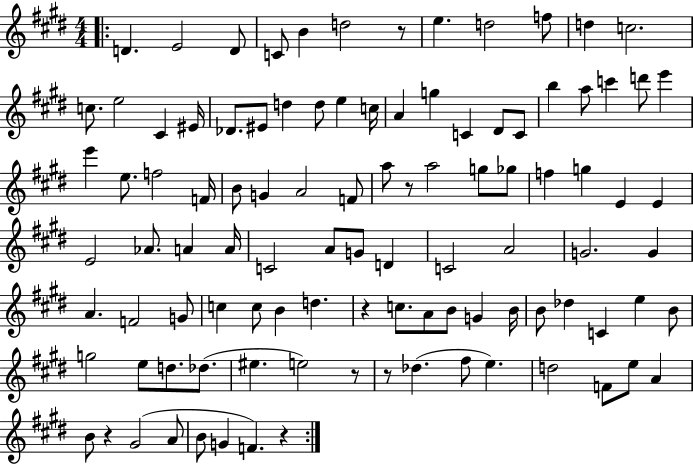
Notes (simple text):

D4/q. E4/h D4/e C4/e B4/q D5/h R/e E5/q. D5/h F5/e D5/q C5/h. C5/e. E5/h C#4/q E#4/s Db4/e. E#4/e D5/q D5/e E5/q C5/s A4/q G5/q C4/q D#4/e C4/e B5/q A5/e C6/q D6/e E6/q E6/q E5/e. F5/h F4/s B4/e G4/q A4/h F4/e A5/e R/e A5/h G5/e Gb5/e F5/q G5/q E4/q E4/q E4/h Ab4/e. A4/q A4/s C4/h A4/e G4/e D4/q C4/h A4/h G4/h. G4/q A4/q. F4/h G4/e C5/q C5/e B4/q D5/q. R/q C5/e. A4/e B4/e G4/q B4/s B4/e Db5/q C4/q E5/q B4/e G5/h E5/e D5/e. Db5/e. E#5/q. E5/h R/e R/e Db5/q. F#5/e E5/q. D5/h F4/e E5/e A4/q B4/e R/q G#4/h A4/e B4/e G4/q F4/q. R/q